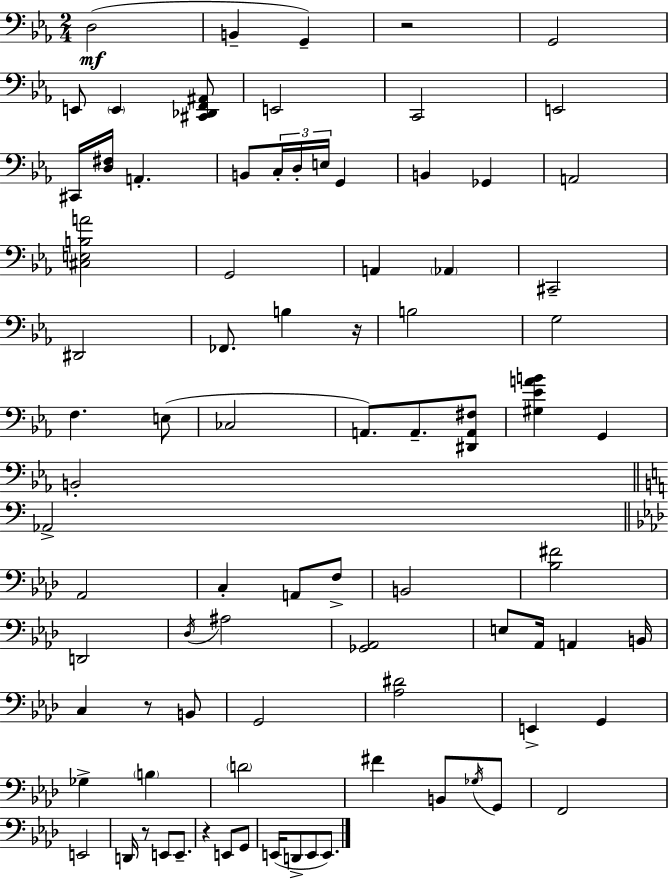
{
  \clef bass
  \numericTimeSignature
  \time 2/4
  \key c \minor
  d2(\mf | b,4-- g,4--) | r2 | g,2 | \break e,8 \parenthesize e,4 <cis, des, f, ais,>8 | e,2 | c,2 | e,2 | \break cis,16 <d fis>16 a,4.-. | b,8 \tuplet 3/2 { c16-. d16-. e16 } g,4 | b,4 ges,4 | a,2 | \break <cis e b a'>2 | g,2 | a,4 \parenthesize aes,4 | cis,2-- | \break dis,2 | fes,8. b4 r16 | b2 | g2 | \break f4. e8( | ces2 | a,8.) a,8.-- <dis, a, fis>8 | <gis ees' a' b'>4 g,4 | \break b,2-. | \bar "||" \break \key a \minor aes,2-> | \bar "||" \break \key aes \major aes,2 | c4-. a,8 f8-> | b,2 | <bes fis'>2 | \break d,2 | \acciaccatura { des16 } ais2 | <ges, aes,>2 | e8 aes,16 a,4 b,16 | \break c4 r8 b,8 | g,2 | <aes dis'>2 | e,4-> g,4 | \break ges4-> \parenthesize b4 | \parenthesize d'2 | fis'4 b,8 \acciaccatura { ges16 } g,8 | f,2 | \break e,2 | d,16 r8 e,8 e,8.-- | r4 e,8 g,8 | e,16( d,8-> e,8 e,8.) | \break \bar "|."
}